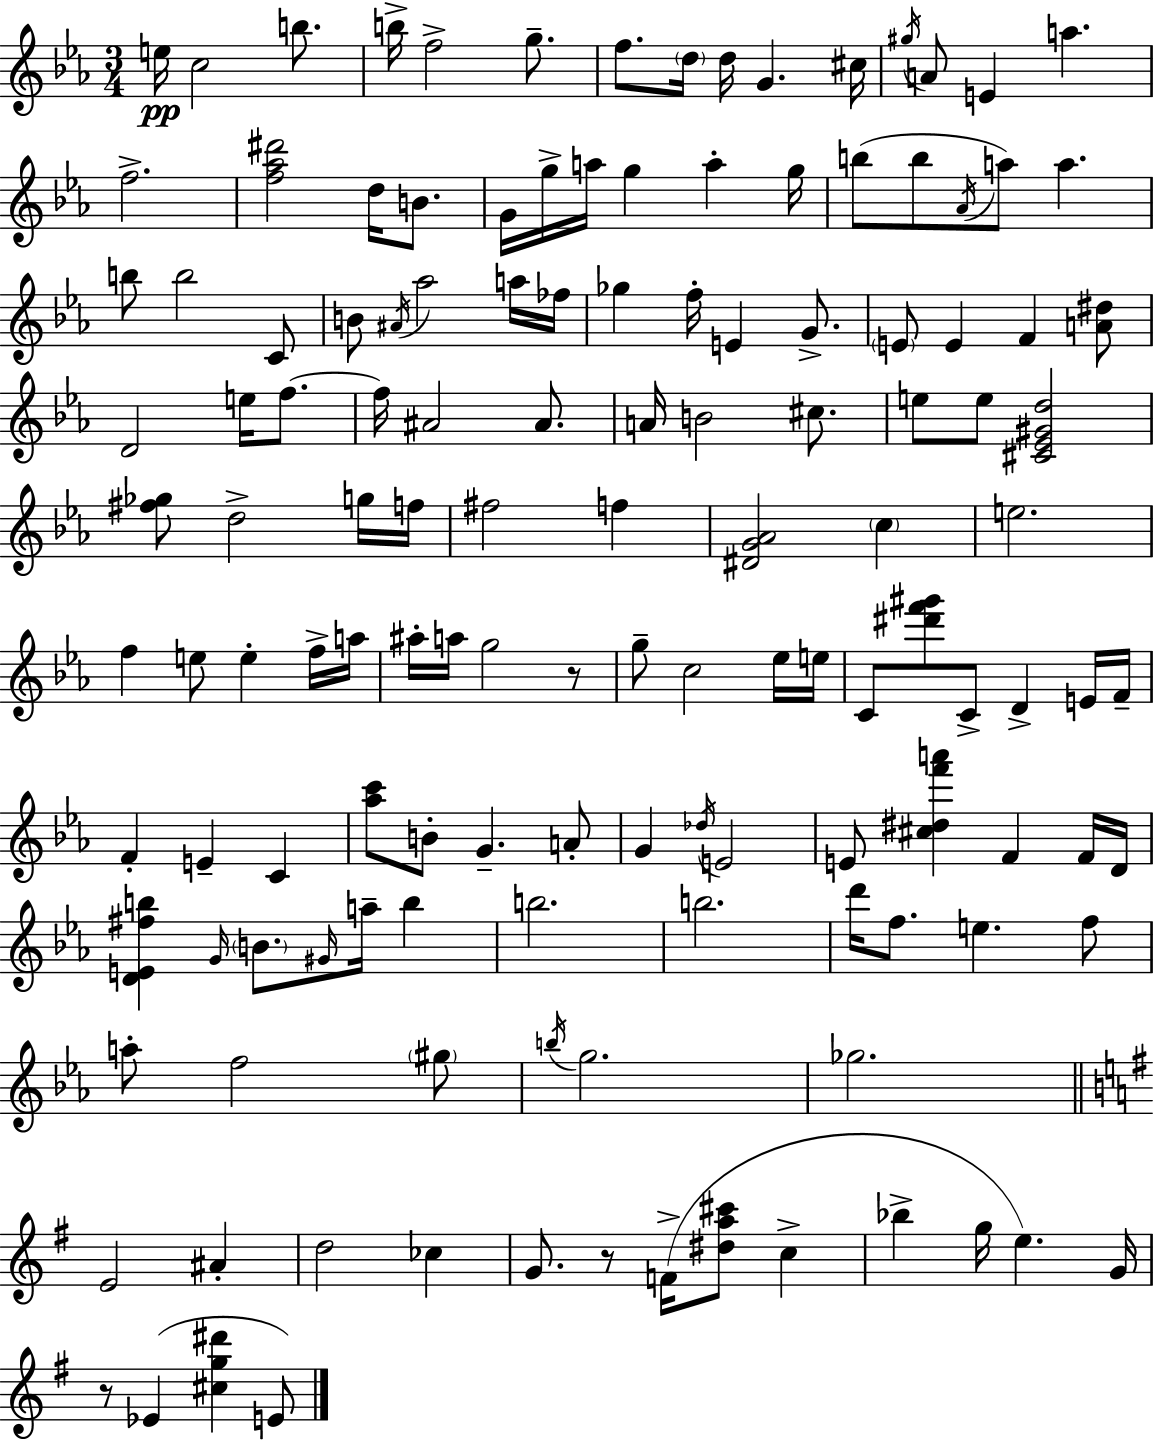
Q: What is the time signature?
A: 3/4